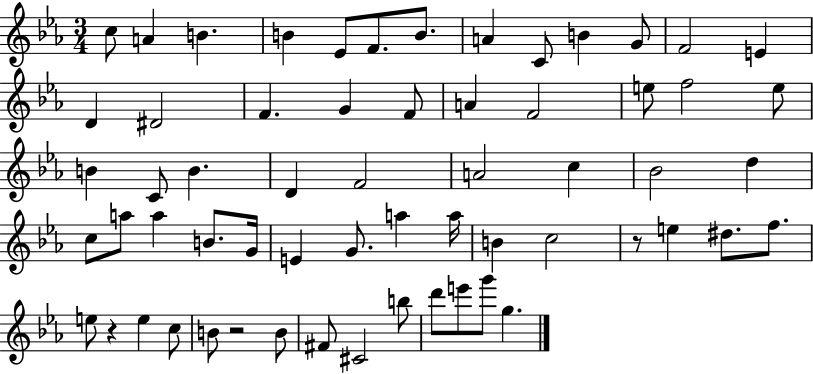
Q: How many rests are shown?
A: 3